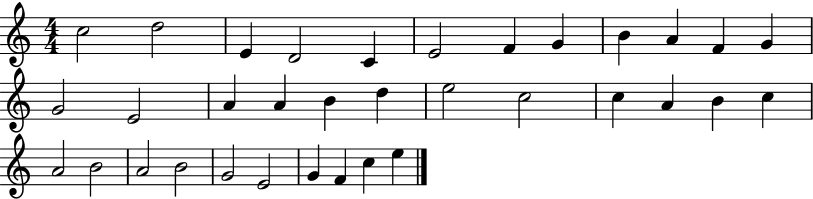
{
  \clef treble
  \numericTimeSignature
  \time 4/4
  \key c \major
  c''2 d''2 | e'4 d'2 c'4 | e'2 f'4 g'4 | b'4 a'4 f'4 g'4 | \break g'2 e'2 | a'4 a'4 b'4 d''4 | e''2 c''2 | c''4 a'4 b'4 c''4 | \break a'2 b'2 | a'2 b'2 | g'2 e'2 | g'4 f'4 c''4 e''4 | \break \bar "|."
}